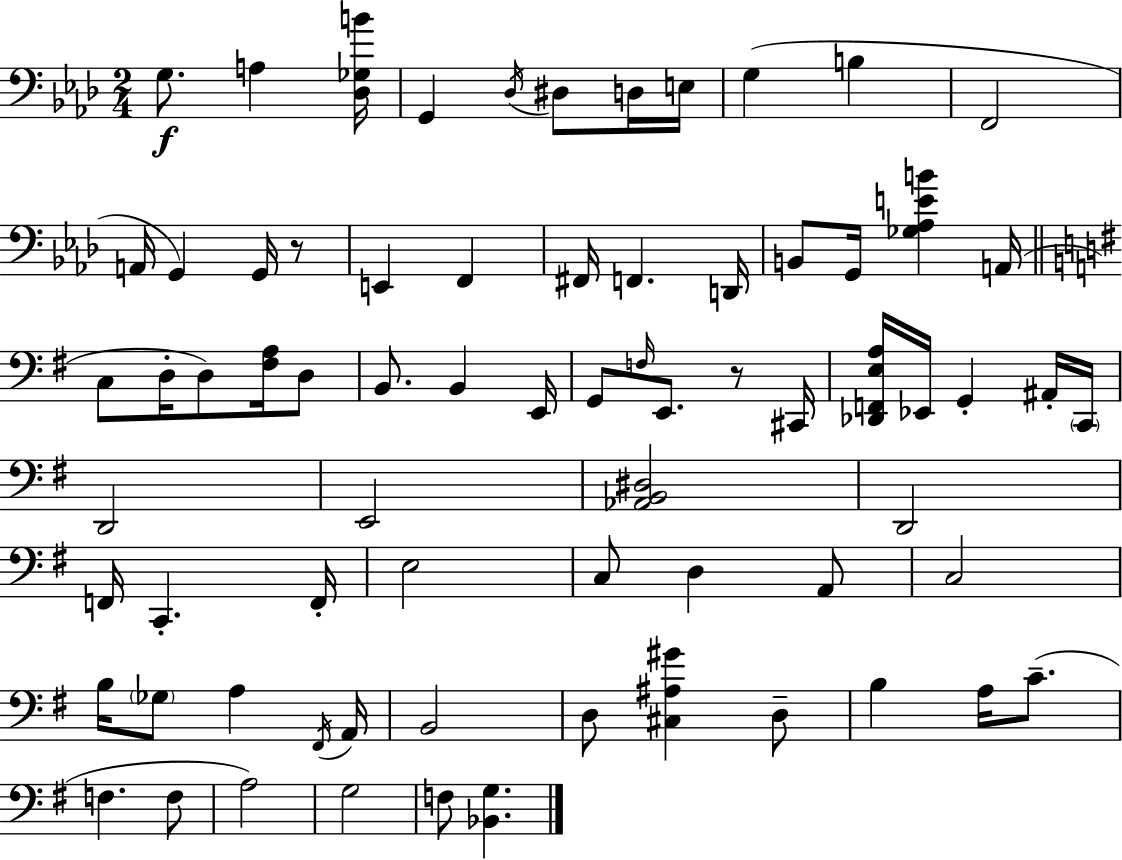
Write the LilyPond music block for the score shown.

{
  \clef bass
  \numericTimeSignature
  \time 2/4
  \key f \minor
  g8.\f a4 <des ges b'>16 | g,4 \acciaccatura { des16 } dis8 d16 e16 | g4( b4 | f,2 | \break a,16 g,4) g,16 r8 | e,4 f,4 | fis,16 f,4. d,16 | b,8 g,16 <ges aes e' b'>4 a,16( | \break \bar "||" \break \key g \major c8 d16-. d8) <fis a>16 d8 | b,8. b,4 e,16 | g,8 \grace { f16 } e,8. r8 cis,16 | <des, f, e a>16 ees,16 g,4-. ais,16-. \parenthesize c,16 | \break d,2 | e,2 | <aes, b, dis>2 | d,2 | \break f,16 c,4.-. f,16-. | e2 | c8 d4 a,8 | c2 | \break b16 \parenthesize ges8 a4 \acciaccatura { fis,16 } a,16 | b,2 | d8 <cis ais gis'>4 d8-- | b4 a16 c'8.--( | \break f4. f8 | a2) | g2 | f8 <bes, g>4. | \break \bar "|."
}